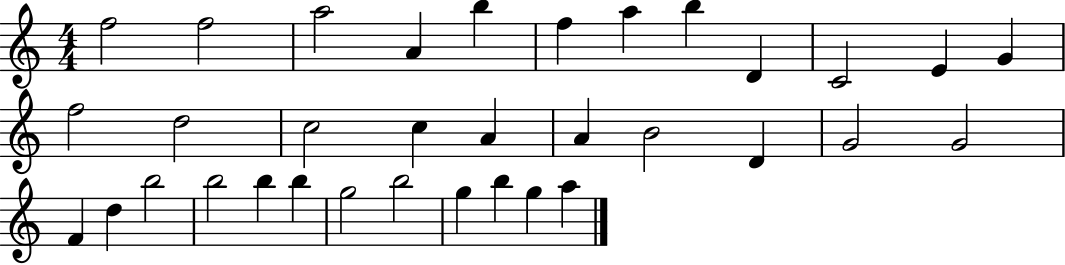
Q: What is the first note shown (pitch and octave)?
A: F5